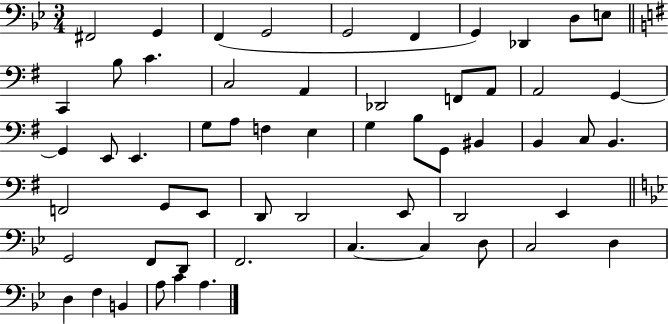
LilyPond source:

{
  \clef bass
  \numericTimeSignature
  \time 3/4
  \key bes \major
  fis,2 g,4 | f,4( g,2 | g,2 f,4 | g,4) des,4 d8 e8 | \break \bar "||" \break \key e \minor c,4 b8 c'4. | c2 a,4 | des,2 f,8 a,8 | a,2 g,4~ | \break g,4 e,8 e,4. | g8 a8 f4 e4 | g4 b8 g,8 bis,4 | b,4 c8 b,4. | \break f,2 g,8 e,8 | d,8 d,2 e,8 | d,2 e,4 | \bar "||" \break \key bes \major g,2 f,8 d,8 | f,2. | c4.~ c4 d8 | c2 d4 | \break d4 f4 b,4 | a8 c'4 a4. | \bar "|."
}